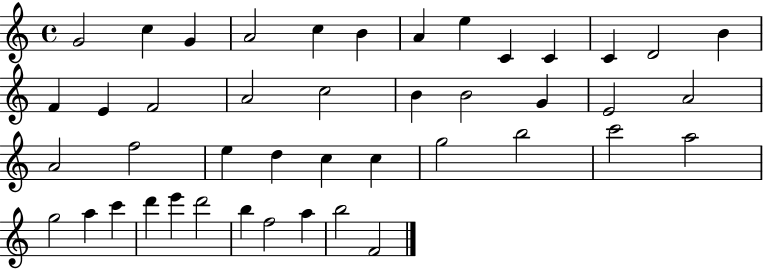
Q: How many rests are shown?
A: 0